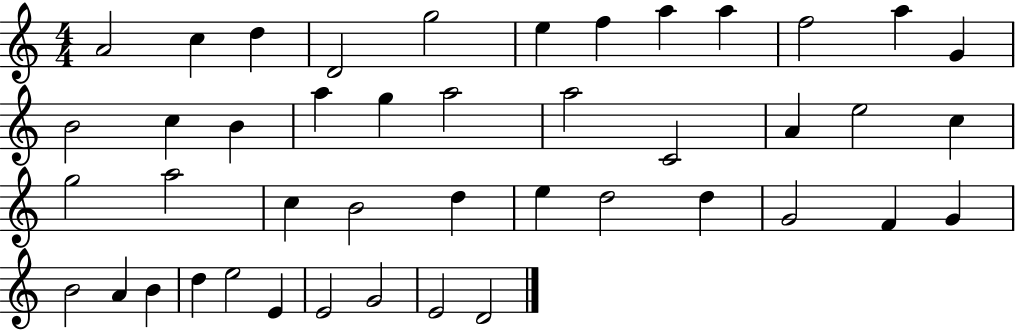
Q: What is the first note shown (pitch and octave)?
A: A4